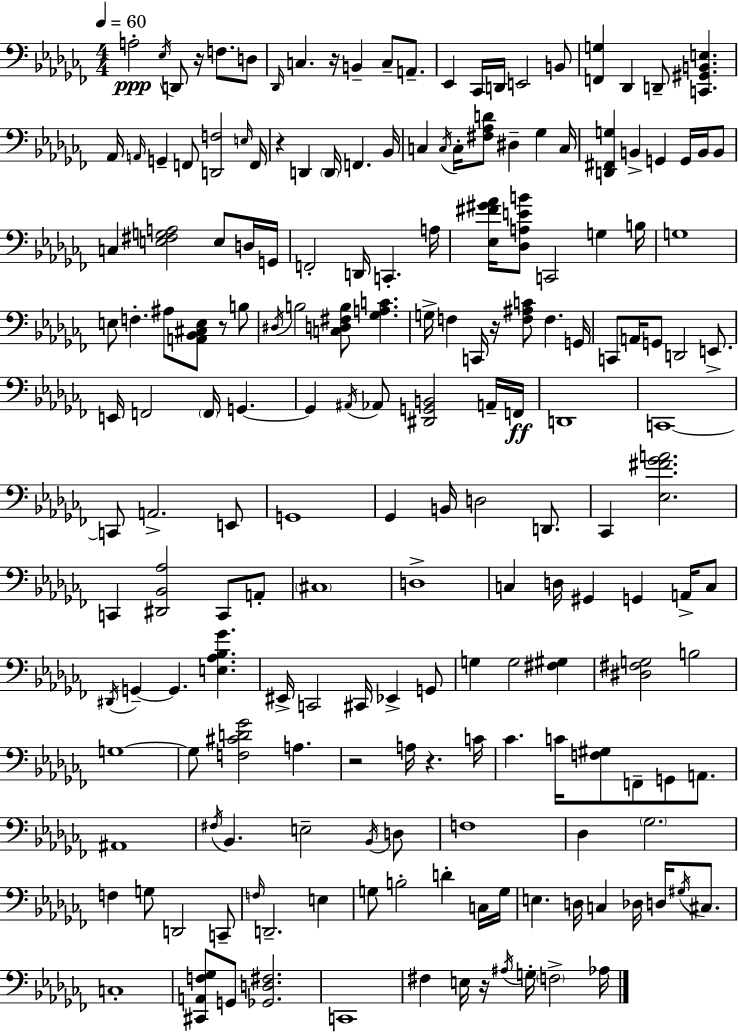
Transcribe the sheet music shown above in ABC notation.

X:1
T:
M:4/4
L:1/8
Q:1/4=60
K:Abm clef=bass
!ppp!.=A,4 {/E,/2} =D,, z/2 =F,3/2 =D, | {D,,/2} =C,3 z/2 !tenuto!=B,,2 !tenuto!=C, !tenuto!=A,,3/2 | E,,2 C,,/2 =D,,/2 =E,,4 =B,, | [=F,,=G,]2 D,,2 !tenuto!=D,, [=C,,^G,,=B,,=E,]3 |
A,,/2 {=A,,/2} !tenuto!=G,,2 =F,, [=D,,=F,]4 {=E,/2} =F,,/2 | z2 =D,,2 =D,,/2 =F,,3 B,,/2 | =C,2 {/=C,/2} .=C,/2 [^F,A,=D] !tenuto!^D,2 G,2 =C,/2 | [=D,,^F,,=G,]2 !accent!=B,,2 =G,,2 =G,,/2 =B,,/2 =B,, |
=C,2 [=E,^F,=G,=A,]4 =E, =D,/2 =G,,/2 | .=F,,4 =D,,/2 .=C,,3 =A,/2 | [E,^F^GA]/2 [D,=A,=E=B] =C,,4 =G,2 =B,/2 | =G,8 |
=E, .=F,3 ^A, [=A,,B,,^C,=E,] z =B, | {/^D,/2} =B,4 [=C,=D,^F,=B,] [G,=A,=C]3 | !accent!=G,/2 =F,2 =C,,/2 z/2 [=F,^A,=C] =F,3 =G,,/2 | =C,, =A,,/2 =G,, =D,,4 !accent!=E,,3/2 |
=E,,/2 =F,,4 =F,,/2 =G,,3- | =G,,2 {/^A,,/2} _A,, [^D,,=G,,=B,,]4 !tenuto!=A,,/2 !ff!=F,,/2 | =D,,8 | =C,,8- |
=C,, !accent!=A,,6 =E,, | =G,,8 | G,,2 =B,,/2 =D,4 =D,,3/2 | C,,2 [E,^FG=A]6 |
=C,,2 [^D,,B,,A,]4 =C,, .=A,, | ^C,8 | !accent!=D,8 | =C,2 =D,/2 ^G,,2 =G,,2 !accent!=A,,/2 =C, |
{/^D,,/2} !tenuto!=G,,2- =G,,3 [=E,A,B,_G]3 | !accent!^E,,/2 =C,,4 ^C,,/2 !accent!_E,,2 =G,, | =G,2 =G,4 [^F,^G,]2 | [^D,^F,=G,]4 =B,4 |
=G,8- | =G, [=F,^C=D_G]4 =A,3 | z4 =A,/2 z3 =C/2 | C3 =C/2 [=F,^G,] !tenuto!=F,, =G,, =A,,3/2 |
^A,,8 | {/^F,/2} B,,3 !tenuto!=E,4 {/B,,/2} =D, | =F,8 | D,2 G,6 |
=F,2 =G, =D,,4 !tenuto!=C,, | {=F,/2} !tenuto!=D,,6 =E,2 | =G, .=B,4 .=D2 =C,/2 =G,/2 | =E,3 =D,/2 =C,2 _D,/2 =D,/2 {/^G,/2} ^C,3/2 |
.=C,8 | [^C,,=A,,=F,G,] =G,, [_G,,=D,^F,]6 | =C,,8 | ^F,2 =E,/2 z/2 {/^A,/2} .=G,/2 !accent!=F,4 _A,/2 |]